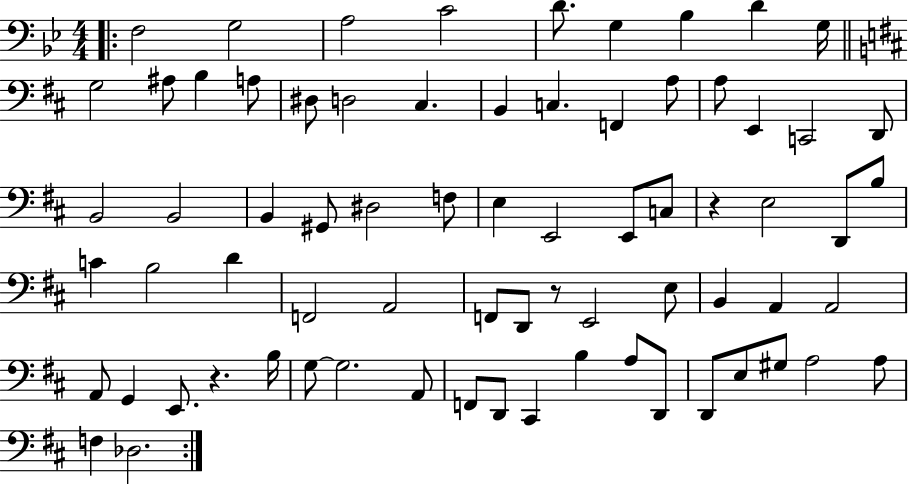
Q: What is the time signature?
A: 4/4